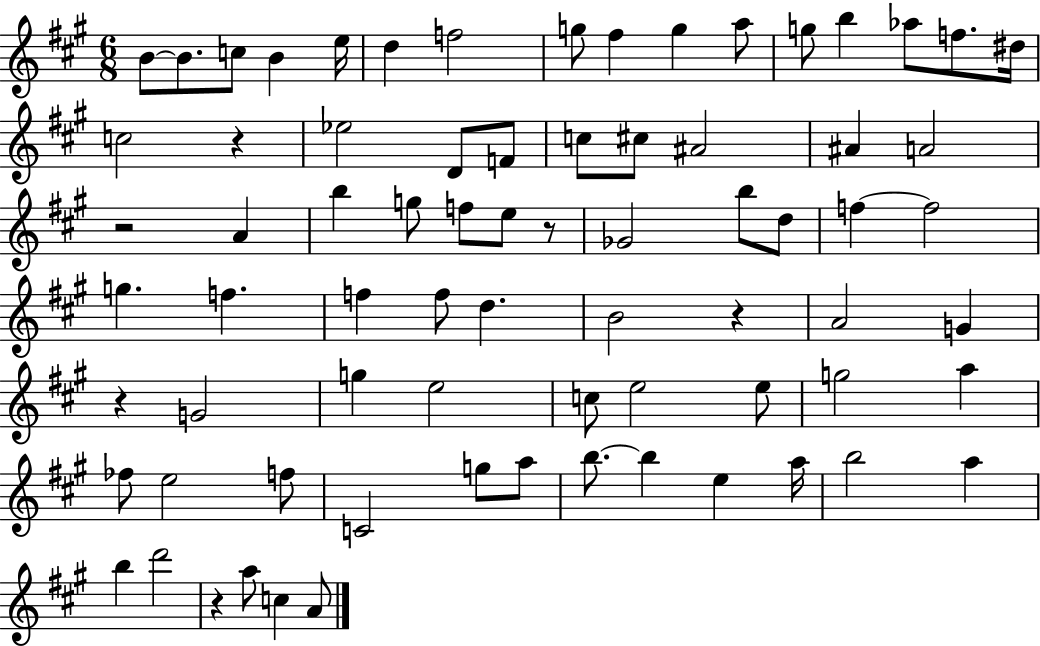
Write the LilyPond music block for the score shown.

{
  \clef treble
  \numericTimeSignature
  \time 6/8
  \key a \major
  b'8~ b'8. c''8 b'4 e''16 | d''4 f''2 | g''8 fis''4 g''4 a''8 | g''8 b''4 aes''8 f''8. dis''16 | \break c''2 r4 | ees''2 d'8 f'8 | c''8 cis''8 ais'2 | ais'4 a'2 | \break r2 a'4 | b''4 g''8 f''8 e''8 r8 | ges'2 b''8 d''8 | f''4~ f''2 | \break g''4. f''4. | f''4 f''8 d''4. | b'2 r4 | a'2 g'4 | \break r4 g'2 | g''4 e''2 | c''8 e''2 e''8 | g''2 a''4 | \break fes''8 e''2 f''8 | c'2 g''8 a''8 | b''8.~ b''4 e''4 a''16 | b''2 a''4 | \break b''4 d'''2 | r4 a''8 c''4 a'8 | \bar "|."
}